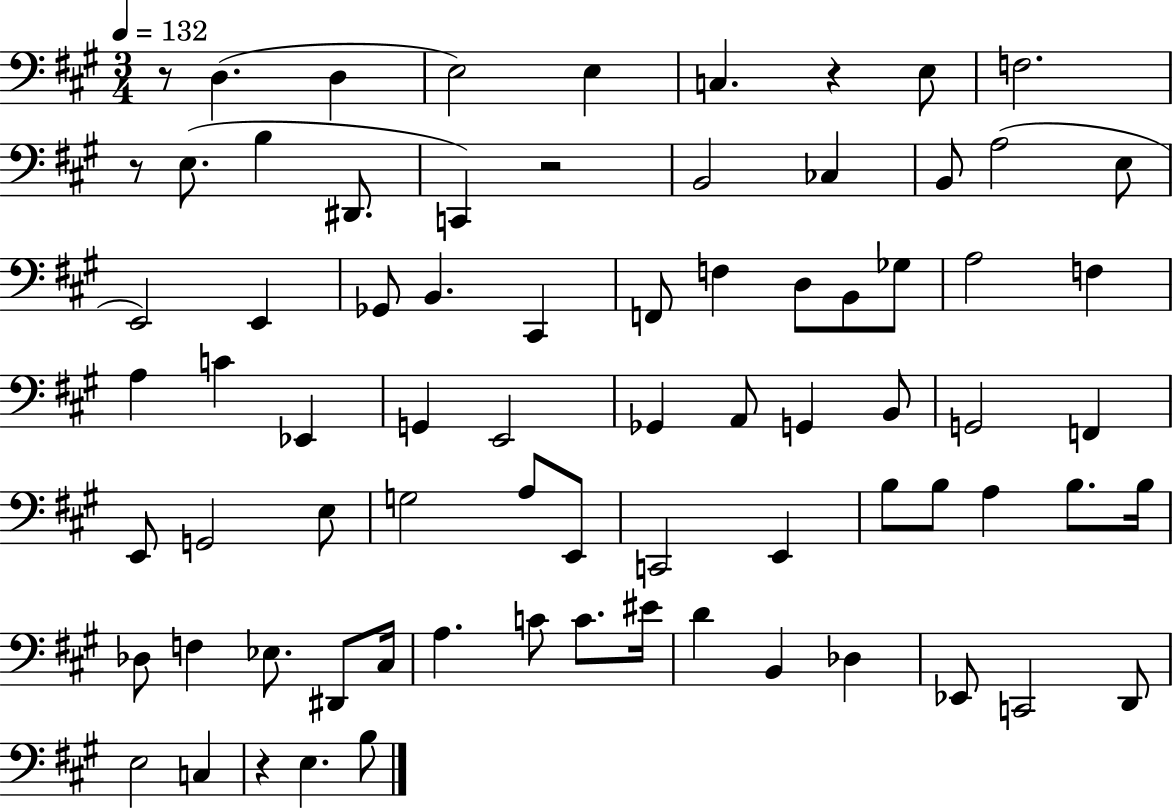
{
  \clef bass
  \numericTimeSignature
  \time 3/4
  \key a \major
  \tempo 4 = 132
  r8 d4.( d4 | e2) e4 | c4. r4 e8 | f2. | \break r8 e8.( b4 dis,8. | c,4) r2 | b,2 ces4 | b,8 a2( e8 | \break e,2) e,4 | ges,8 b,4. cis,4 | f,8 f4 d8 b,8 ges8 | a2 f4 | \break a4 c'4 ees,4 | g,4 e,2 | ges,4 a,8 g,4 b,8 | g,2 f,4 | \break e,8 g,2 e8 | g2 a8 e,8 | c,2 e,4 | b8 b8 a4 b8. b16 | \break des8 f4 ees8. dis,8 cis16 | a4. c'8 c'8. eis'16 | d'4 b,4 des4 | ees,8 c,2 d,8 | \break e2 c4 | r4 e4. b8 | \bar "|."
}